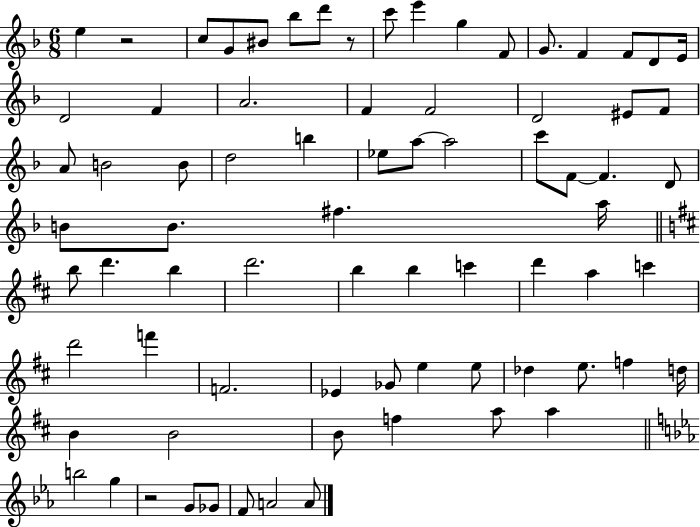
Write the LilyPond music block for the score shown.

{
  \clef treble
  \numericTimeSignature
  \time 6/8
  \key f \major
  e''4 r2 | c''8 g'8 bis'8 bes''8 d'''8 r8 | c'''8 e'''4 g''4 f'8 | g'8. f'4 f'8 d'8 e'16 | \break d'2 f'4 | a'2. | f'4 f'2 | d'2 eis'8 f'8 | \break a'8 b'2 b'8 | d''2 b''4 | ees''8 a''8~ a''2 | c'''8 f'8~ f'4. d'8 | \break b'8 b'8. fis''4. a''16 | \bar "||" \break \key d \major b''8 d'''4. b''4 | d'''2. | b''4 b''4 c'''4 | d'''4 a''4 c'''4 | \break d'''2 f'''4 | f'2. | ees'4 ges'8 e''4 e''8 | des''4 e''8. f''4 d''16 | \break b'4 b'2 | b'8 f''4 a''8 a''4 | \bar "||" \break \key c \minor b''2 g''4 | r2 g'8 ges'8 | f'8 a'2 a'8 | \bar "|."
}